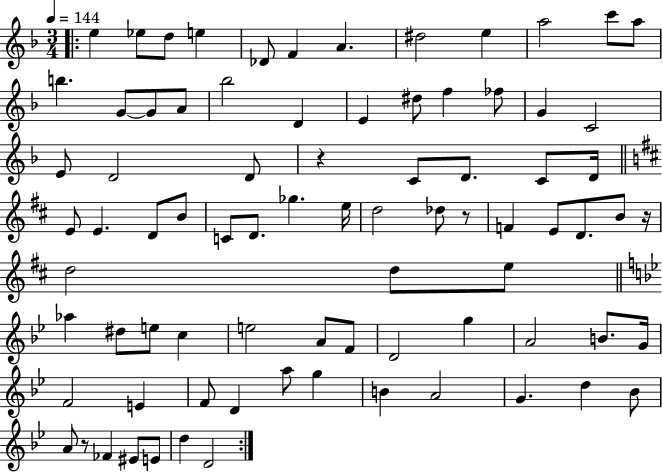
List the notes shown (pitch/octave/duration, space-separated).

E5/q Eb5/e D5/e E5/q Db4/e F4/q A4/q. D#5/h E5/q A5/h C6/e A5/e B5/q. G4/e G4/e A4/e Bb5/h D4/q E4/q D#5/e F5/q Fb5/e G4/q C4/h E4/e D4/h D4/e R/q C4/e D4/e. C4/e D4/s E4/e E4/q. D4/e B4/e C4/e D4/e. Gb5/q. E5/s D5/h Db5/e R/e F4/q E4/e D4/e. B4/e R/s D5/h D5/e E5/e Ab5/q D#5/e E5/e C5/q E5/h A4/e F4/e D4/h G5/q A4/h B4/e. G4/s F4/h E4/q F4/e D4/q A5/e G5/q B4/q A4/h G4/q. D5/q Bb4/e A4/e R/e Fb4/q E#4/e E4/e D5/q D4/h